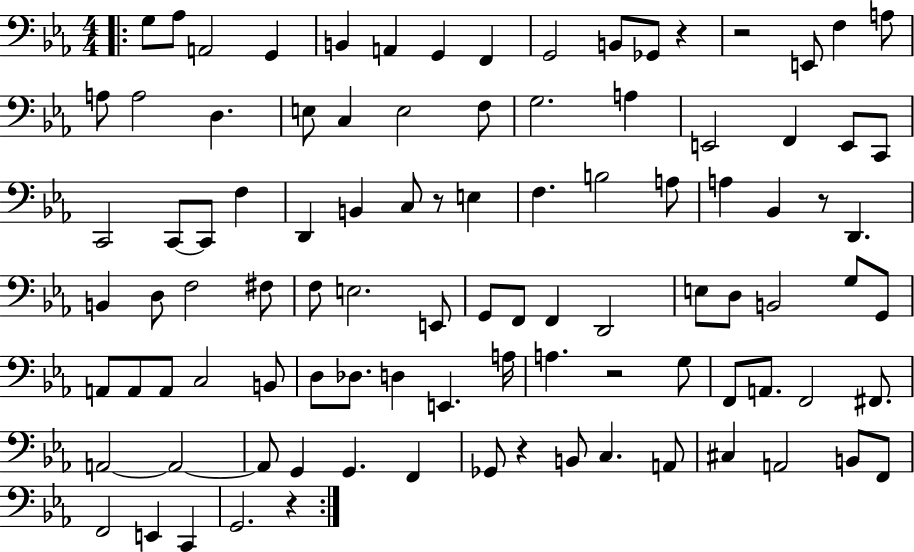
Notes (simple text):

G3/e Ab3/e A2/h G2/q B2/q A2/q G2/q F2/q G2/h B2/e Gb2/e R/q R/h E2/e F3/q A3/e A3/e A3/h D3/q. E3/e C3/q E3/h F3/e G3/h. A3/q E2/h F2/q E2/e C2/e C2/h C2/e C2/e F3/q D2/q B2/q C3/e R/e E3/q F3/q. B3/h A3/e A3/q Bb2/q R/e D2/q. B2/q D3/e F3/h F#3/e F3/e E3/h. E2/e G2/e F2/e F2/q D2/h E3/e D3/e B2/h G3/e G2/e A2/e A2/e A2/e C3/h B2/e D3/e Db3/e. D3/q E2/q. A3/s A3/q. R/h G3/e F2/e A2/e. F2/h F#2/e. A2/h A2/h A2/e G2/q G2/q. F2/q Gb2/e R/q B2/e C3/q. A2/e C#3/q A2/h B2/e F2/e F2/h E2/q C2/q G2/h. R/q